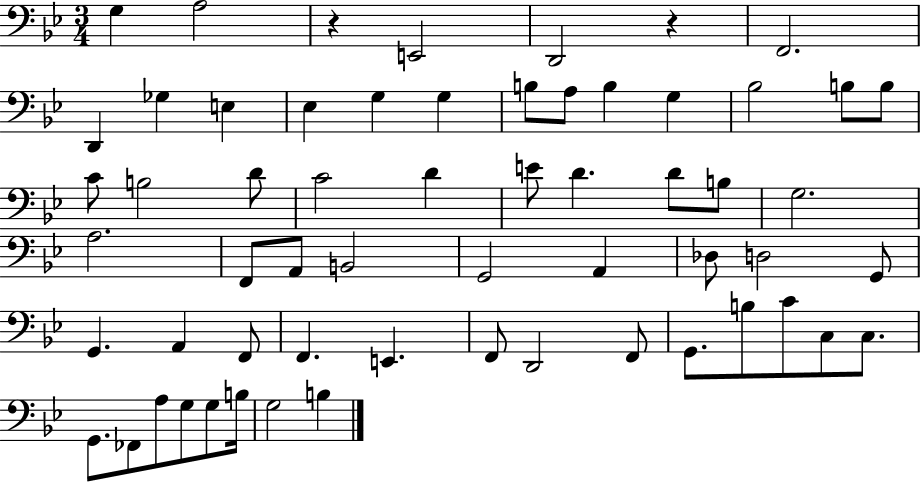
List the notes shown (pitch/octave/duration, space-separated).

G3/q A3/h R/q E2/h D2/h R/q F2/h. D2/q Gb3/q E3/q Eb3/q G3/q G3/q B3/e A3/e B3/q G3/q Bb3/h B3/e B3/e C4/e B3/h D4/e C4/h D4/q E4/e D4/q. D4/e B3/e G3/h. A3/h. F2/e A2/e B2/h G2/h A2/q Db3/e D3/h G2/e G2/q. A2/q F2/e F2/q. E2/q. F2/e D2/h F2/e G2/e. B3/e C4/e C3/e C3/e. G2/e. Fb2/e A3/e G3/e G3/e B3/s G3/h B3/q